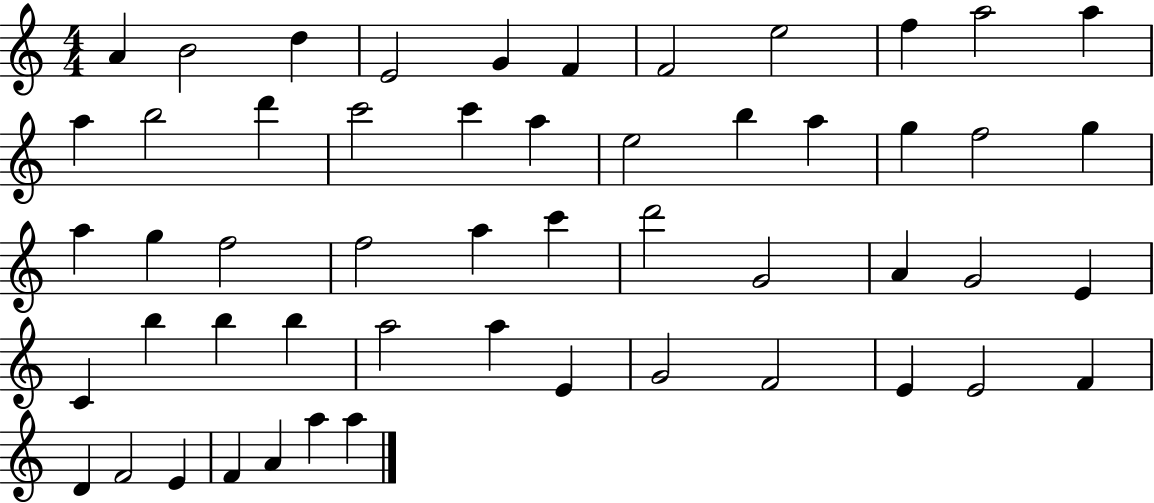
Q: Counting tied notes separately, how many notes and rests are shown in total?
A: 53